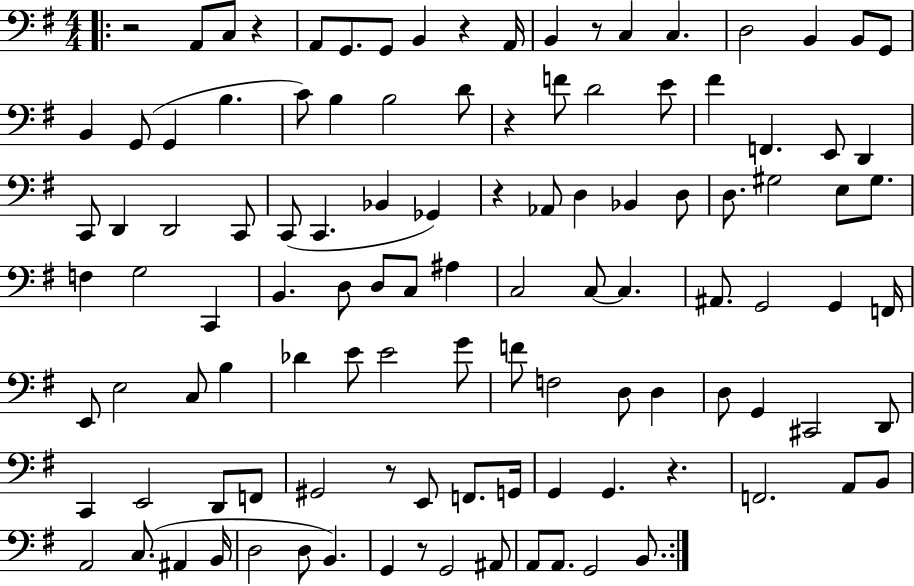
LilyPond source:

{
  \clef bass
  \numericTimeSignature
  \time 4/4
  \key g \major
  \repeat volta 2 { \bar ".|:" r2 a,8 c8 r4 | a,8 g,8. g,8 b,4 r4 a,16 | b,4 r8 c4 c4. | d2 b,4 b,8 g,8 | \break b,4 g,8( g,4 b4. | c'8) b4 b2 d'8 | r4 f'8 d'2 e'8 | fis'4 f,4. e,8 d,4 | \break c,8 d,4 d,2 c,8 | c,8( c,4. bes,4 ges,4) | r4 aes,8 d4 bes,4 d8 | d8. gis2 e8 gis8. | \break f4 g2 c,4 | b,4. d8 d8 c8 ais4 | c2 c8~ c4. | ais,8. g,2 g,4 f,16 | \break e,8 e2 c8 b4 | des'4 e'8 e'2 g'8 | f'8 f2 d8 d4 | d8 g,4 cis,2 d,8 | \break c,4 e,2 d,8 f,8 | gis,2 r8 e,8 f,8. g,16 | g,4 g,4. r4. | f,2. a,8 b,8 | \break a,2 c8.( ais,4 b,16 | d2 d8 b,4.) | g,4 r8 g,2 ais,8 | a,8 a,8. g,2 b,8. | \break }
}